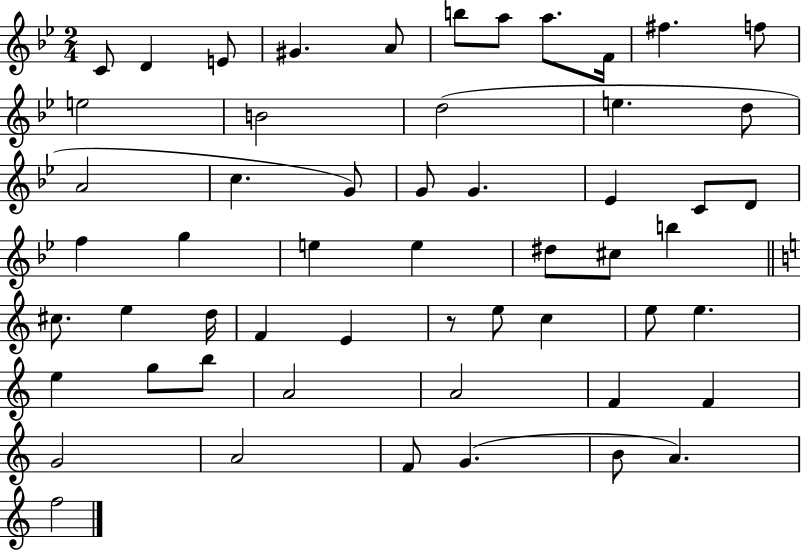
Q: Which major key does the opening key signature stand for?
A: Bb major